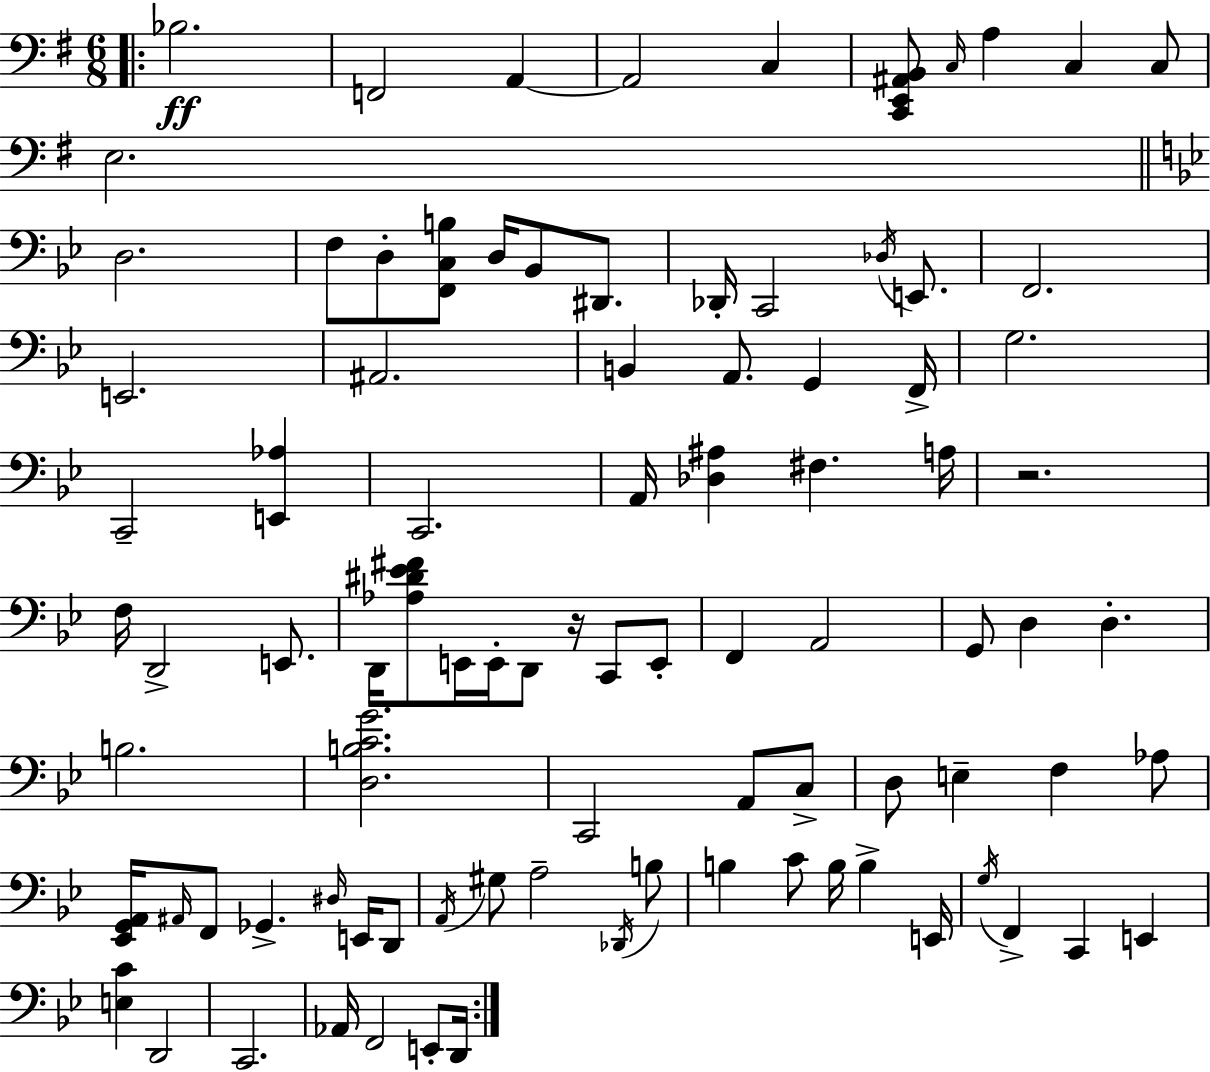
X:1
T:
M:6/8
L:1/8
K:Em clef=bass
|: !ff!_B,6 | =F,,4 A,,2- | A,,4 C,2 | [C,,E,,^A,,B,,] {C,/2} =A,2 C,2 C, |
E,6 ||
K:Bb clef=bass
D,6 | F, .D, [F,,C,=B,] D,/2 _B,, ^D,,3/2 | ._D,,/2 C,,4 {/_D,/2} =E,,3/2 | F,,6 |
=E,,6 | ^A,,6 | =B,,2 A,,3/2 G,,2 !accent!F,,/2 | G,6 |
!tenuto!C,,4 [=E,,_A,]2 | C,,6 | A,,/2 [_D,^A,]2 ^F,3 =A,/2 | z6 |
F,/2 !accent!D,,4 =E,,3/2 | D,,/2 [_A,^DE^F] =E,,/2 .=E,,/2 =D,, z/2 C,, .=E,, | F,,2 A,,4 | G,, D,2 .D,3 |
=B,6 | [D,=B,CG]6 | C,,4 A,, !accent!C, | D, !tenuto!=E,2 F,2 _A, |
[E,,G,,A,,]/2 {^A,,/2} F,, !accent!_G,,3 {^D,/2} =E,,/2 =D,, | {/A,,/2} ^G, !tenuto!A,4 {/_D,,/2} =B, | =B,2 C =B,/2 !accent!=B,2 =E,,/2 | {/G,/2} !accent!F,,2 C,,2 =E,,2 |
[=E,C]2 D,,4 | C,,6 | _A,,/2 F,,4 .=E,, D,,/2 :|